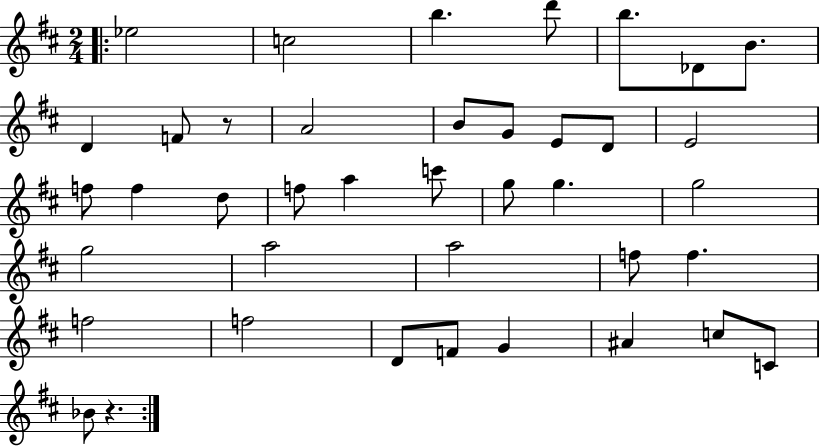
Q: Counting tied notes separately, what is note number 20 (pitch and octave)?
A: A5